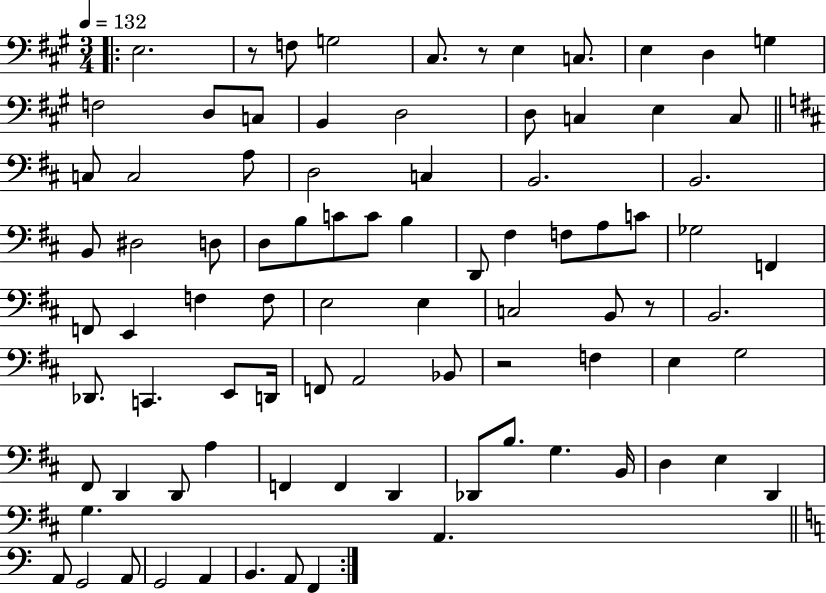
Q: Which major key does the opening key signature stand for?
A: A major